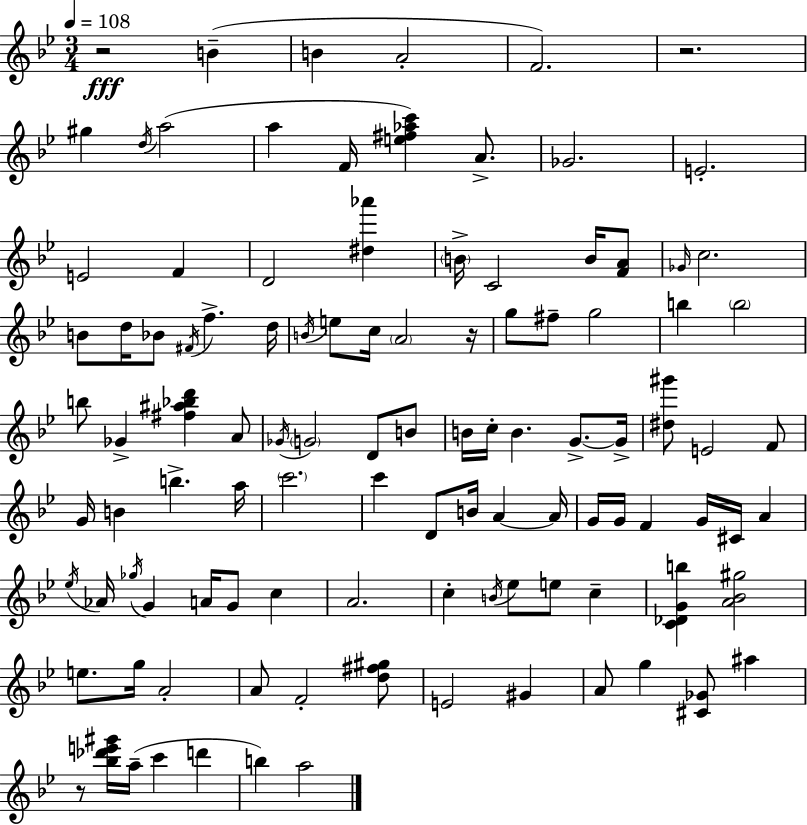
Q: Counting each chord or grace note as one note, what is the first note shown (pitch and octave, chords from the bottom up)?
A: B4